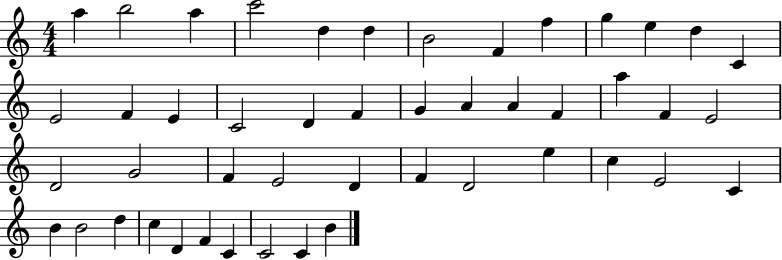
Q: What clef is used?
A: treble